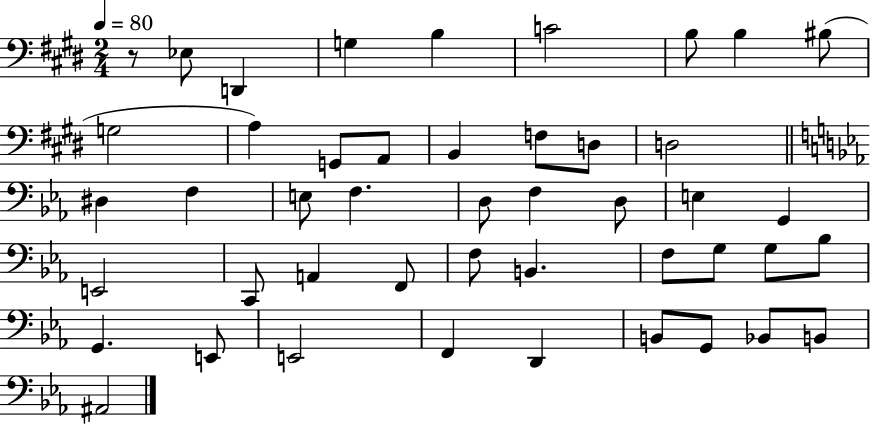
X:1
T:
M:2/4
L:1/8
Q:1/4=80
K:E clef=bass
z _E, =D,,2 | =G,2 B,2 | =C4 | B, B,2 (^B, |
=G,4 | A,2) =G,, A,, | B,,2 =F, =D, | =D,4 ||
K:Eb clef=bass
^D,2 F,2 | =E, F,3 | D, F,2 D, | =E,2 G,,2 |
=E,,4 | C,, =A,,2 F,, | F, =B,,3 | F, G, G, B, |
G,,3 =E,, | =E,,4 | F,,2 D,,2 | =B,, G,, _B,, =B,, |
^A,,4 |]